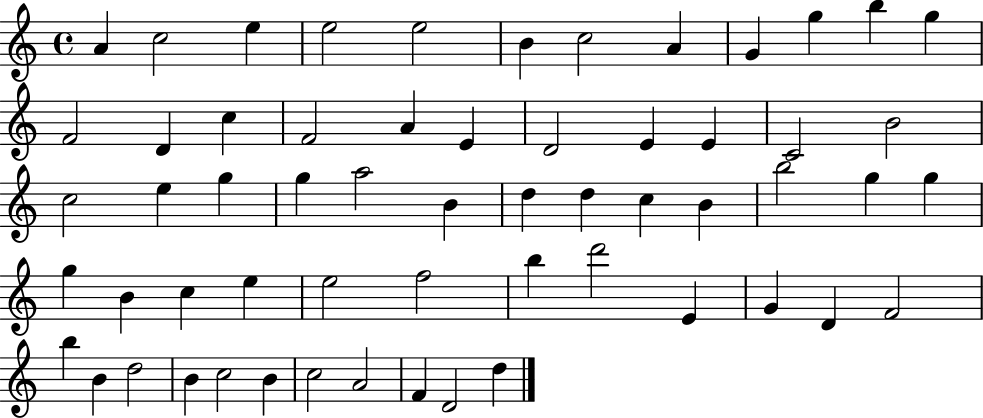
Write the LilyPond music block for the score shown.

{
  \clef treble
  \time 4/4
  \defaultTimeSignature
  \key c \major
  a'4 c''2 e''4 | e''2 e''2 | b'4 c''2 a'4 | g'4 g''4 b''4 g''4 | \break f'2 d'4 c''4 | f'2 a'4 e'4 | d'2 e'4 e'4 | c'2 b'2 | \break c''2 e''4 g''4 | g''4 a''2 b'4 | d''4 d''4 c''4 b'4 | b''2 g''4 g''4 | \break g''4 b'4 c''4 e''4 | e''2 f''2 | b''4 d'''2 e'4 | g'4 d'4 f'2 | \break b''4 b'4 d''2 | b'4 c''2 b'4 | c''2 a'2 | f'4 d'2 d''4 | \break \bar "|."
}